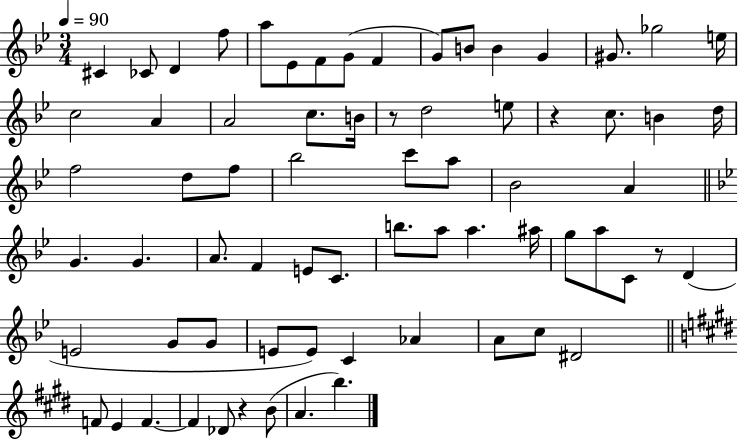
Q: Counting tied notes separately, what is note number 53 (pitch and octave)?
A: E4